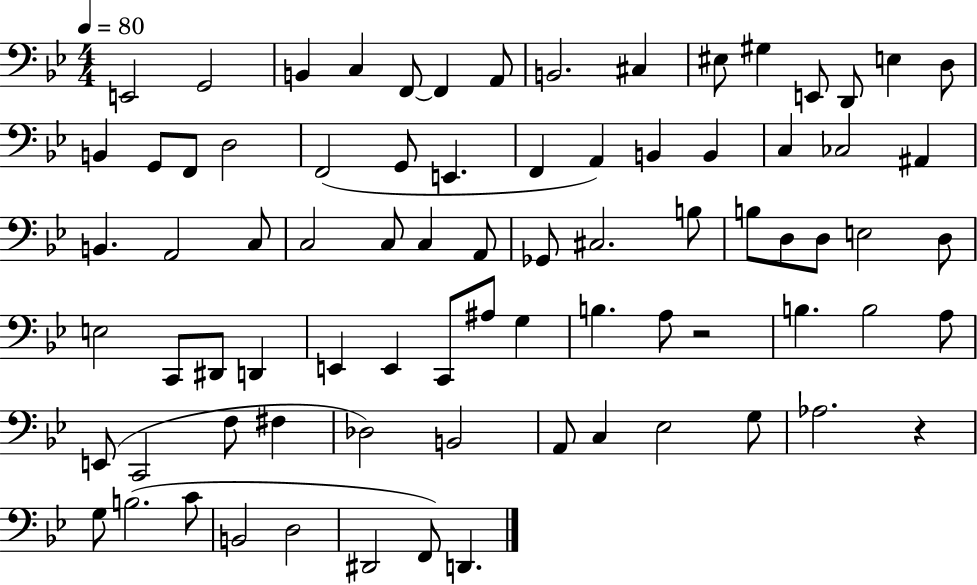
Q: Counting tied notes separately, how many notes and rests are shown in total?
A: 79